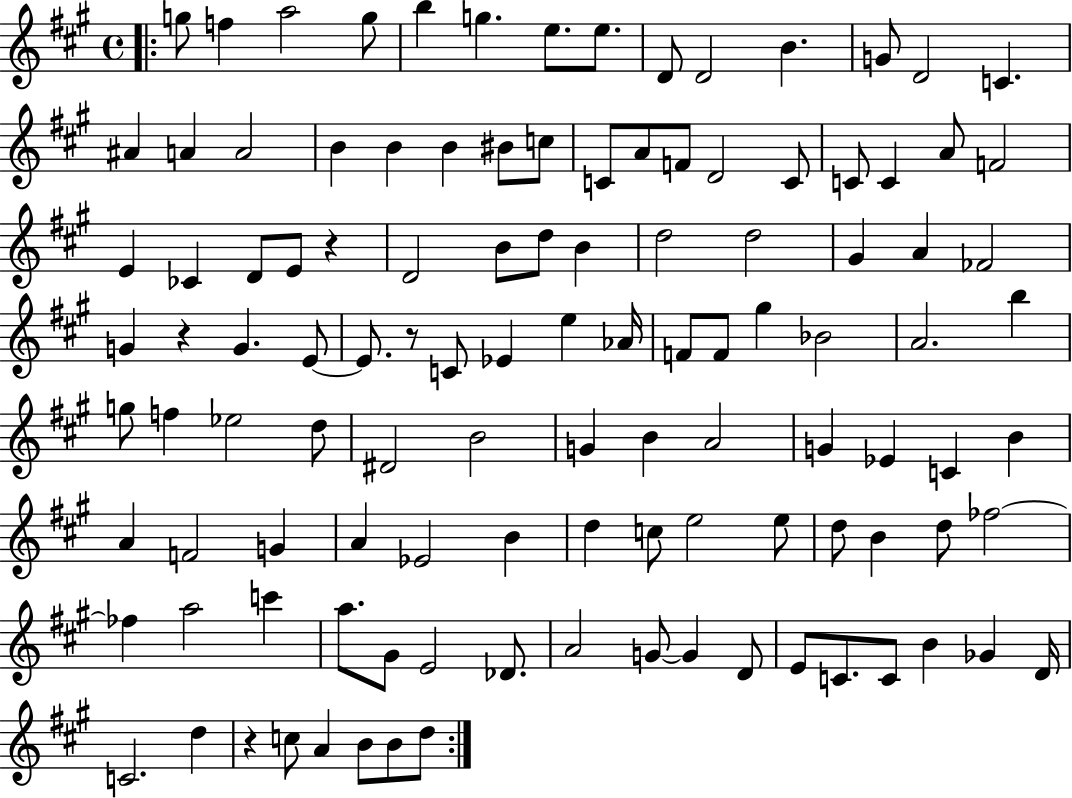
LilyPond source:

{
  \clef treble
  \time 4/4
  \defaultTimeSignature
  \key a \major
  \repeat volta 2 { \bar ".|:" g''8 f''4 a''2 g''8 | b''4 g''4. e''8. e''8. | d'8 d'2 b'4. | g'8 d'2 c'4. | \break ais'4 a'4 a'2 | b'4 b'4 b'4 bis'8 c''8 | c'8 a'8 f'8 d'2 c'8 | c'8 c'4 a'8 f'2 | \break e'4 ces'4 d'8 e'8 r4 | d'2 b'8 d''8 b'4 | d''2 d''2 | gis'4 a'4 fes'2 | \break g'4 r4 g'4. e'8~ | e'8. r8 c'8 ees'4 e''4 aes'16 | f'8 f'8 gis''4 bes'2 | a'2. b''4 | \break g''8 f''4 ees''2 d''8 | dis'2 b'2 | g'4 b'4 a'2 | g'4 ees'4 c'4 b'4 | \break a'4 f'2 g'4 | a'4 ees'2 b'4 | d''4 c''8 e''2 e''8 | d''8 b'4 d''8 fes''2~ | \break fes''4 a''2 c'''4 | a''8. gis'8 e'2 des'8. | a'2 g'8~ g'4 d'8 | e'8 c'8. c'8 b'4 ges'4 d'16 | \break c'2. d''4 | r4 c''8 a'4 b'8 b'8 d''8 | }
}